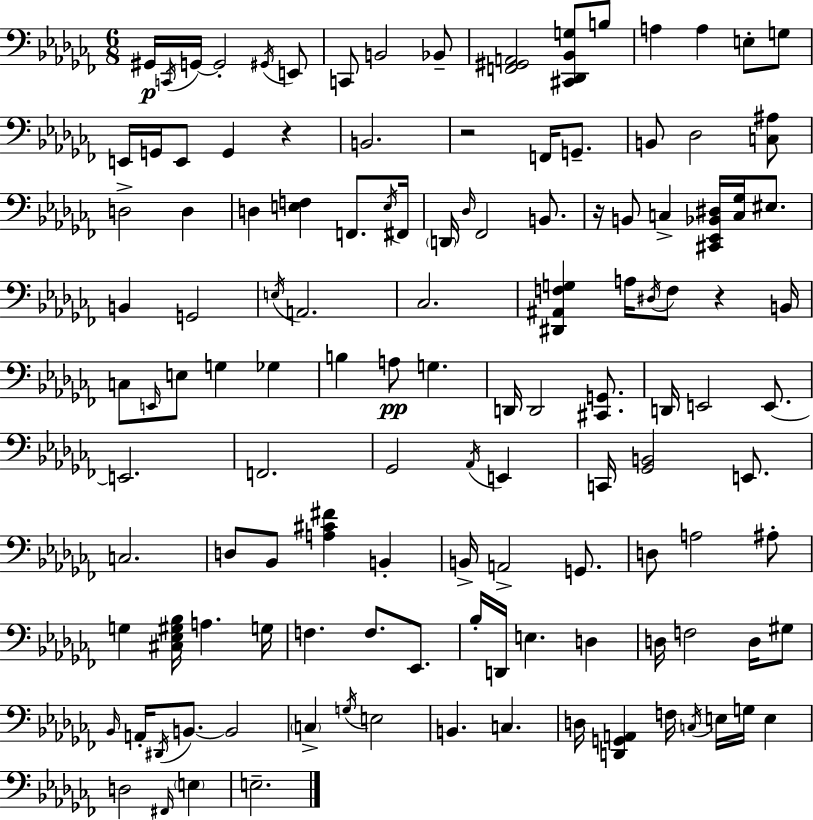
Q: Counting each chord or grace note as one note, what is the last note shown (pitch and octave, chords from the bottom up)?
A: E3